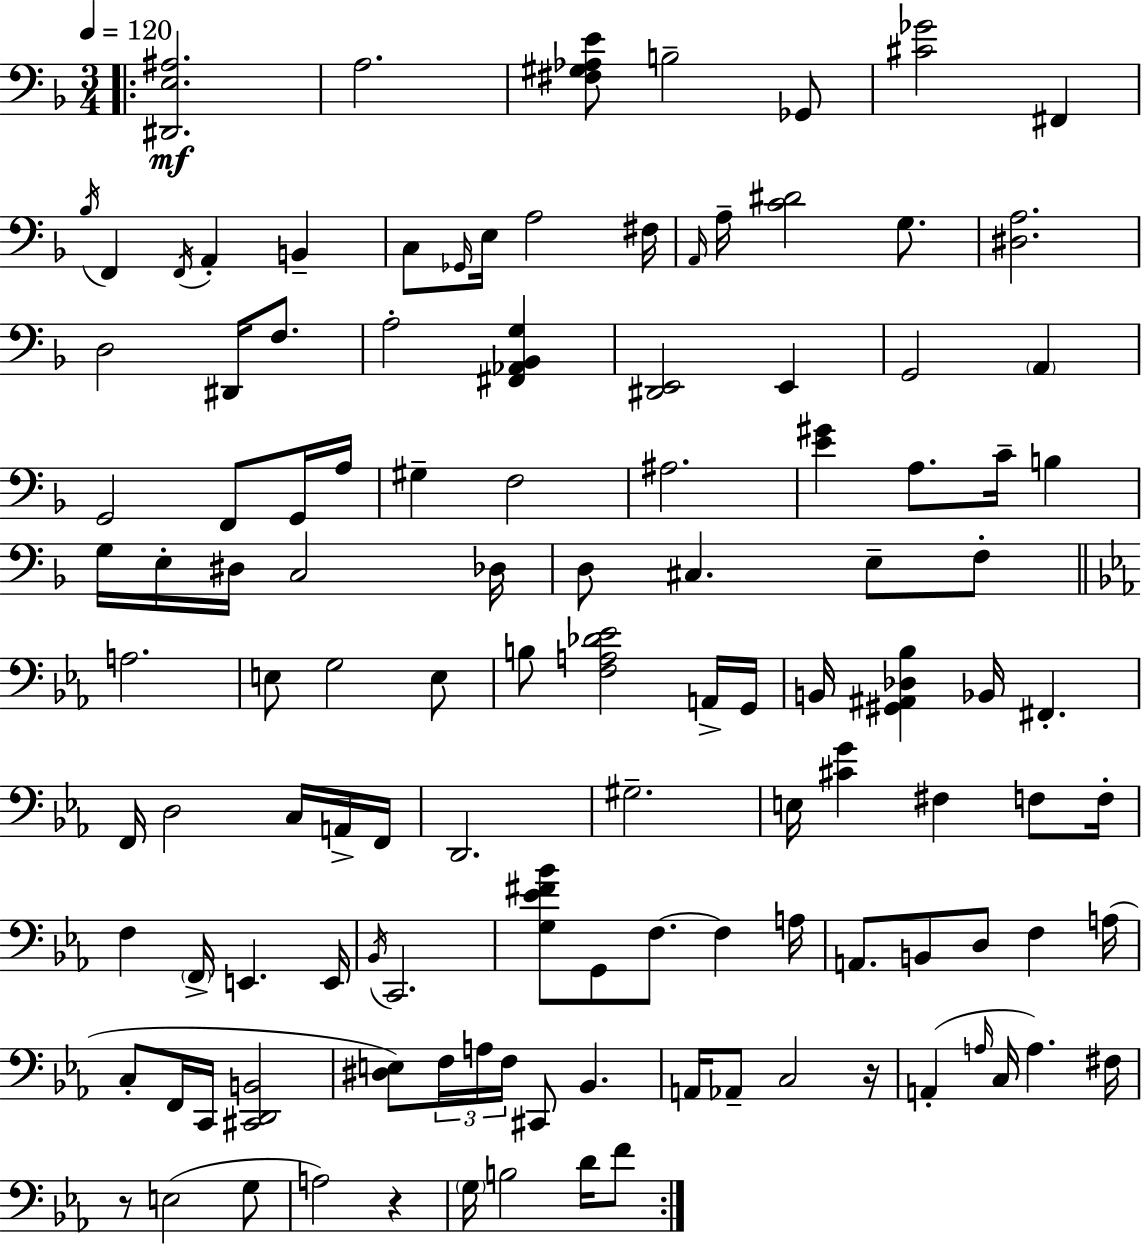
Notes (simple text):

[D#2,E3,A#3]/h. A3/h. [F#3,G#3,Ab3,E4]/e B3/h Gb2/e [C#4,Gb4]/h F#2/q {Bb3/s} F2/q {F2/s} A2/q B2/q C3/e {Gb2/s} E3/s A3/h F#3/s {A2/s} A3/s [C4,D#4]/h G3/e. [D#3,A3]/h. D3/h D#2/s F3/e. A3/h [F#2,Ab2,Bb2,G3]/q [D#2,E2]/h E2/q G2/h A2/q G2/h F2/e G2/s A3/s G#3/q F3/h A#3/h. [E4,G#4]/q A3/e. C4/s B3/q G3/s E3/s D#3/s C3/h Db3/s D3/e C#3/q. E3/e F3/e A3/h. E3/e G3/h E3/e B3/e [F3,A3,Db4,Eb4]/h A2/s G2/s B2/s [G#2,A#2,Db3,Bb3]/q Bb2/s F#2/q. F2/s D3/h C3/s A2/s F2/s D2/h. G#3/h. E3/s [C#4,G4]/q F#3/q F3/e F3/s F3/q F2/s E2/q. E2/s {Bb2/s} C2/h. [G3,Eb4,F#4,Bb4]/e G2/e F3/e. F3/q A3/s A2/e. B2/e D3/e F3/q A3/s C3/e F2/s C2/s [C#2,D2,B2]/h [D#3,E3]/e 3(F3/s A3/s F3/s) C#2/e Bb2/q. A2/s Ab2/e C3/h R/s A2/q {A3/s} C3/s A3/q. F#3/s R/e E3/h G3/e A3/h R/q G3/s B3/h D4/s F4/e